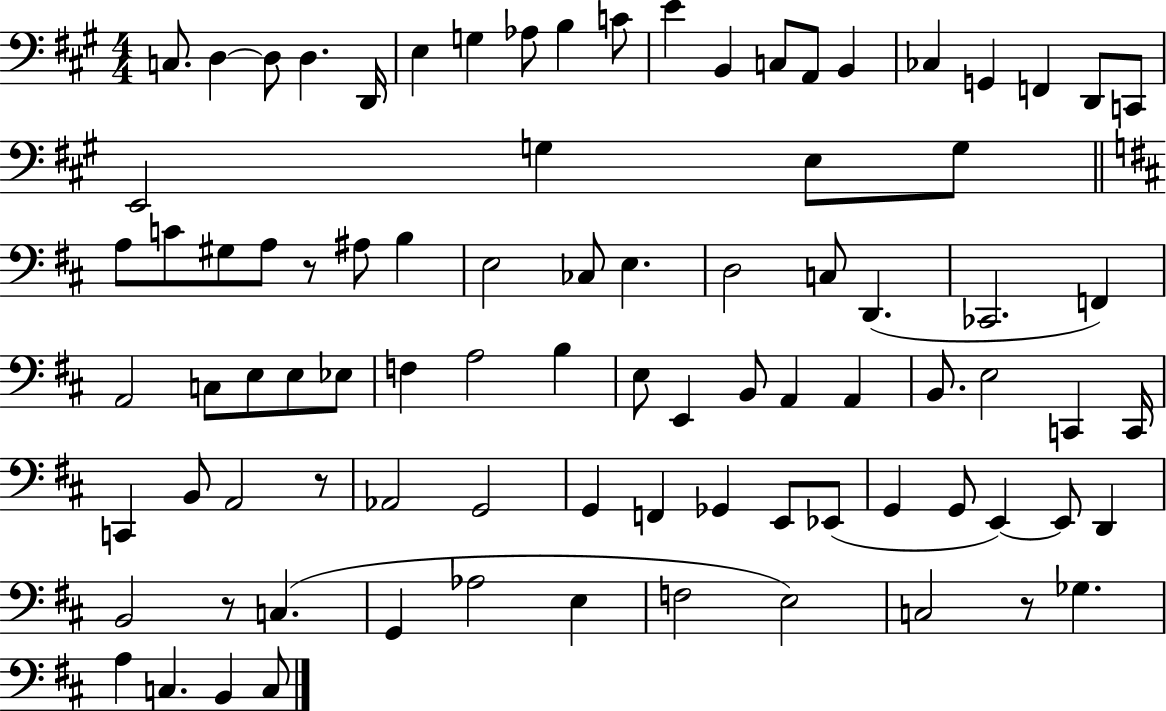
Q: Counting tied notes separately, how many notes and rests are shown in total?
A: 87